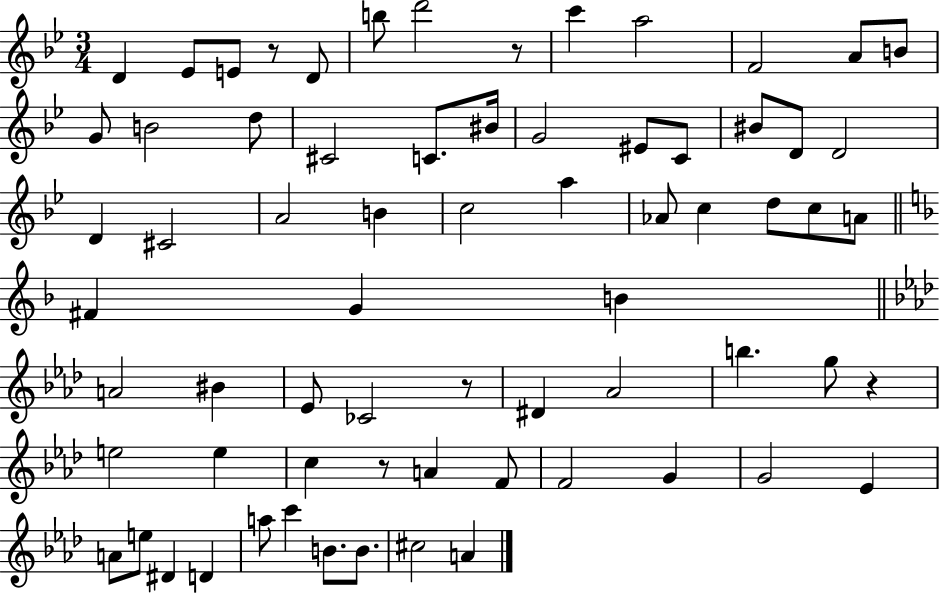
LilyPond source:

{
  \clef treble
  \numericTimeSignature
  \time 3/4
  \key bes \major
  d'4 ees'8 e'8 r8 d'8 | b''8 d'''2 r8 | c'''4 a''2 | f'2 a'8 b'8 | \break g'8 b'2 d''8 | cis'2 c'8. bis'16 | g'2 eis'8 c'8 | bis'8 d'8 d'2 | \break d'4 cis'2 | a'2 b'4 | c''2 a''4 | aes'8 c''4 d''8 c''8 a'8 | \break \bar "||" \break \key d \minor fis'4 g'4 b'4 | \bar "||" \break \key f \minor a'2 bis'4 | ees'8 ces'2 r8 | dis'4 aes'2 | b''4. g''8 r4 | \break e''2 e''4 | c''4 r8 a'4 f'8 | f'2 g'4 | g'2 ees'4 | \break a'8 e''8 dis'4 d'4 | a''8 c'''4 b'8. b'8. | cis''2 a'4 | \bar "|."
}